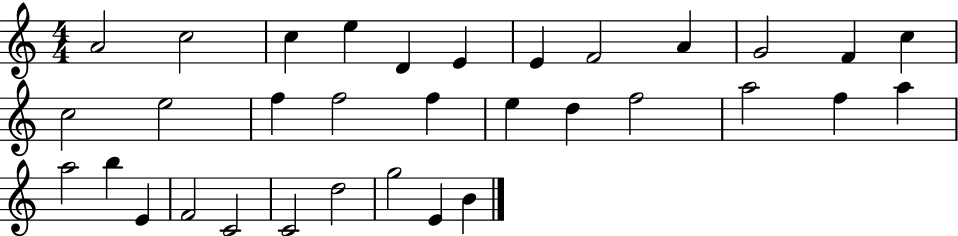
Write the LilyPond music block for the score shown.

{
  \clef treble
  \numericTimeSignature
  \time 4/4
  \key c \major
  a'2 c''2 | c''4 e''4 d'4 e'4 | e'4 f'2 a'4 | g'2 f'4 c''4 | \break c''2 e''2 | f''4 f''2 f''4 | e''4 d''4 f''2 | a''2 f''4 a''4 | \break a''2 b''4 e'4 | f'2 c'2 | c'2 d''2 | g''2 e'4 b'4 | \break \bar "|."
}